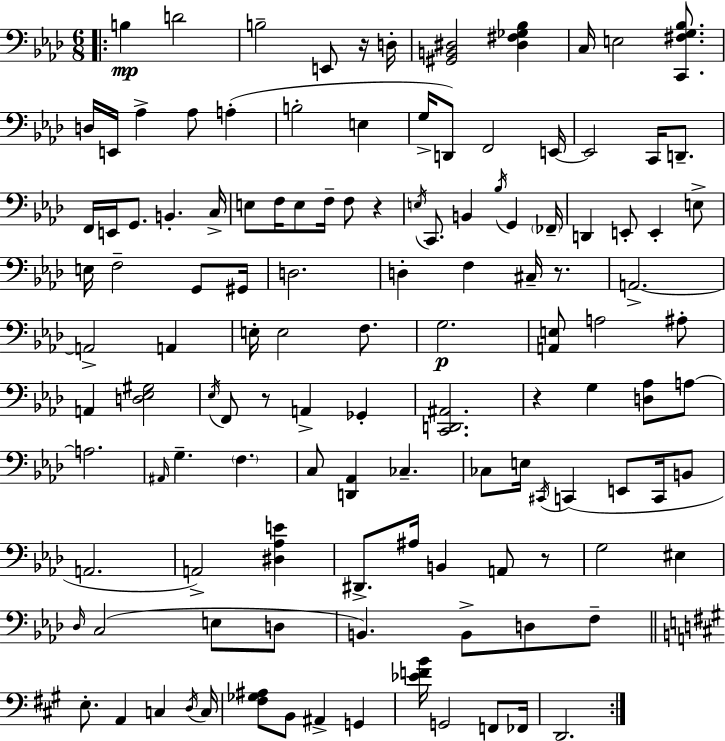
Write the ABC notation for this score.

X:1
T:
M:6/8
L:1/8
K:Ab clef=bass
|: !mp!=B,2 =D4 | !tenuto!=B,4 =E,, z/2 .=D,/2 | [^G,,=B,,^D,]4 [^D,^F,_G,_B,]2 | C,/2 =E,4 [C,,^F,G,B,]3/2 |
=D,/2 =E,,/2 !accent!A,2 A, (.=A,2 | .=B,4 =E,2 | !accent!G,/2 =D,,) F,,4 =E,,/2- | =E,,4 C,,/2 !tenuto!=D,,3/2 |
F,,/2 =E,,/2 G,,3/2 .=B,,3 !accent!C,/2 | =E, F,/2 =E, !tenuto!F,/2 F, z2 | {/=E,/2} C,,3/2 =B,,2 {/_B,/2} G,,2 !tenuto!_F,,/2 | =D,,2 .=E,, .=E,,2 !accent!=E, |
=E,/2 !tenuto!F,4 G,, ^G,,/2 | =D,6 | .=D,2 F,2 !tenuto!^C,/2 z3/2 | !accent!=A,,6- |
!accent!=A,,4 =A,,2 | .=E,/2 =E,4 F,3/2 | !p!G,6 | [=A,,=E,] =A,4 .^A, |
=A,,2 [=D,E,^G,]4 | {/E,/2} F,, z !accent!=A,,2 ._G,,2 | [C,,=D,,^A,,]6 | z2 G,2 [=D,A,] =A,- |
=A,6 | {^A,,/2} !tenuto!G,3 F,3 | C, [=D,,A,,]2 !tenuto!_C,3 | _C, =E,/2 {/^C,,/2} (=C,,2 =E,, =C,,/2 =B,, |
=A,,6 | !accent!=A,,4) [^D,_A,=E]2 | !accent!^D,,3/2 ^A,/2 =B,,2 =A,, z | G,4 ^E,2 |
{D,/2} (C,4 =E, =D, | =B,,3) !accent!=B,, =D, !tenuto!F, ||
K:A clef=bass
.E,3/2 A,,2 =C,2 {/D,/2} =C,/2 | [F,_G,^A,] B,, !accent!^A,,2 =G,,2 | [_E=FB]/2 =G,,4 =F,, _F,,/2 | D,,6 :|